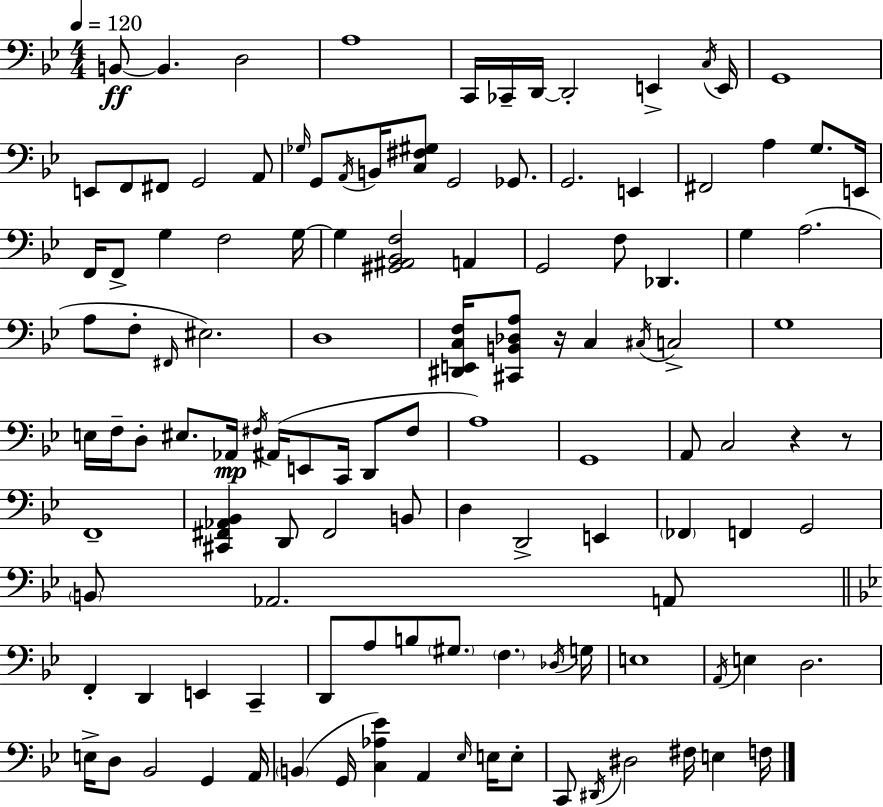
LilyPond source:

{
  \clef bass
  \numericTimeSignature
  \time 4/4
  \key g \minor
  \tempo 4 = 120
  b,8~\ff b,4. d2 | a1 | c,16 ces,16-- d,16~ d,2-. e,4-> \acciaccatura { c16 } e,16 | g,1 | \break e,8 f,8 fis,8 g,2 a,8 | \grace { ges16 } g,8 \acciaccatura { a,16 } b,16 <c fis gis>8 g,2 ges,8. | g,2. e,4 | fis,2 a4 g8. e,16 | \break f,16 f,8-> g4 f2 g16~ | g4 <gis, ais, bes, f>2 a,4 | g,2 f8 des,4. | g4 a2.( | \break a8 f8-. \grace { fis,16 }) eis2. | d1 | <dis, e, c f>16 <cis, b, des a>8 r16 c4 \acciaccatura { cis16 } c2-> | g1 | \break e16 f16-- d8-. eis8. aes,16\mp \acciaccatura { fis16 } ais,16( e,8 c,16 d,8 fis8 | a1) | g,1 | a,8 c2 r4 r8 | \break f,1-- | <cis, fis, aes, bes,>4 d,8 fis,2 b,8 | d4 d,2-> e,4 | \parenthesize fes,4 f,4 g,2 | \break \parenthesize b,8 aes,2. a,8 | \bar "||" \break \key g \minor f,4-. d,4 e,4 c,4-- | d,8 a8 b8 \parenthesize gis8. \parenthesize f4. \acciaccatura { des16 } g16 | e1 | \acciaccatura { a,16 } e4 d2. | \break e16-> d8 bes,2 g,4 a,16 | \parenthesize b,4( g,16 <c aes ees'>4) a,4 \grace { ees16 } e16 e8-. | c,8 \acciaccatura { dis,16 } dis2 fis16 e4 f16 | \bar "|."
}